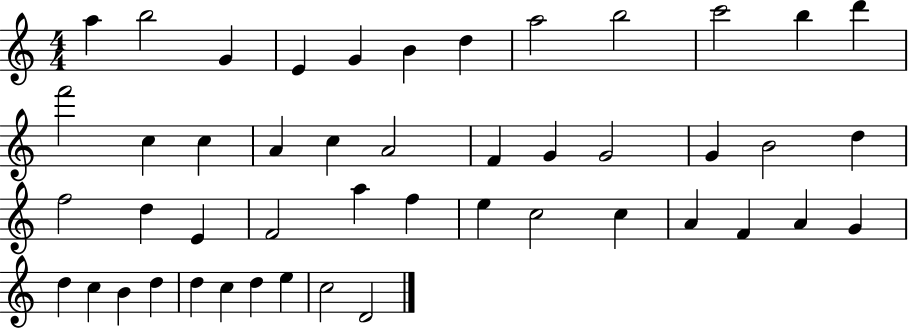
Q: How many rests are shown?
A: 0